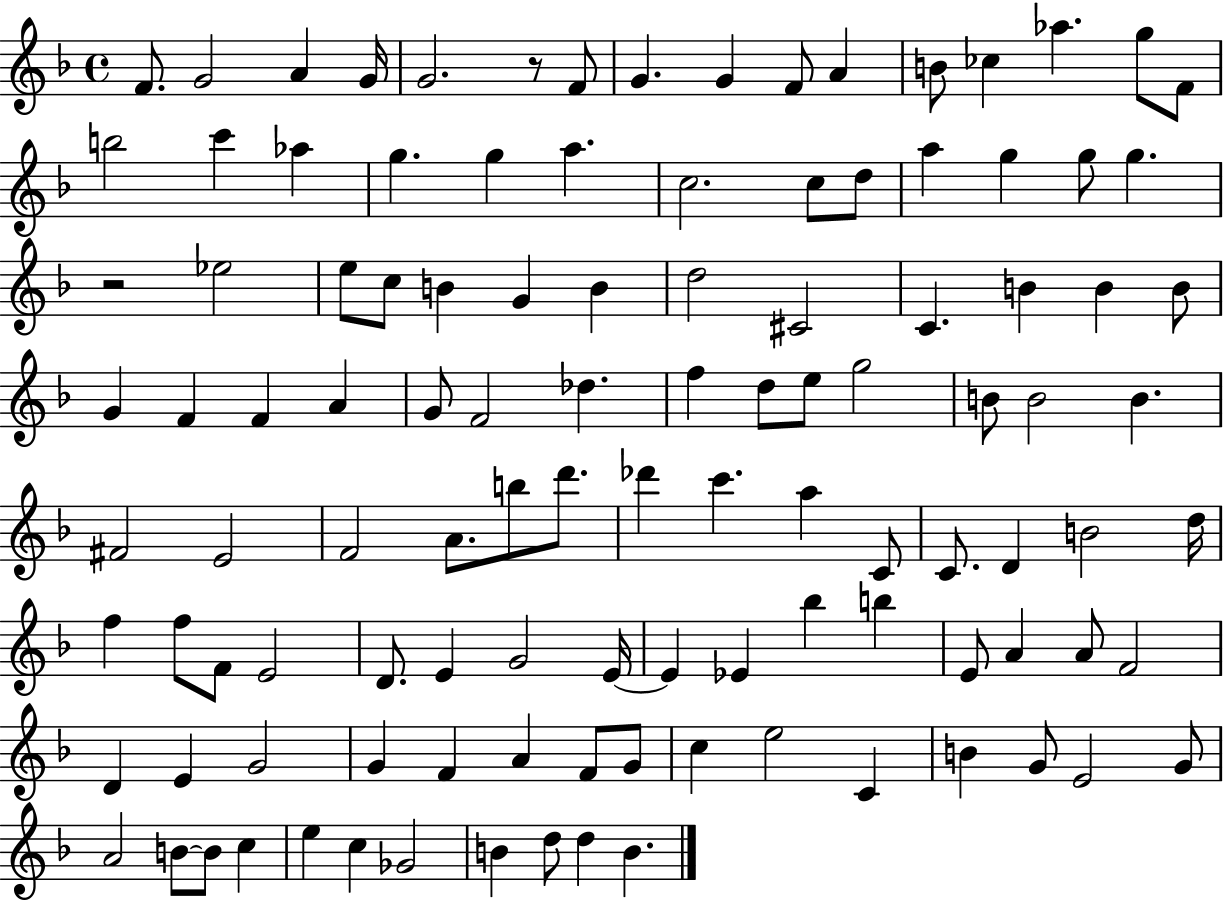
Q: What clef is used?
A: treble